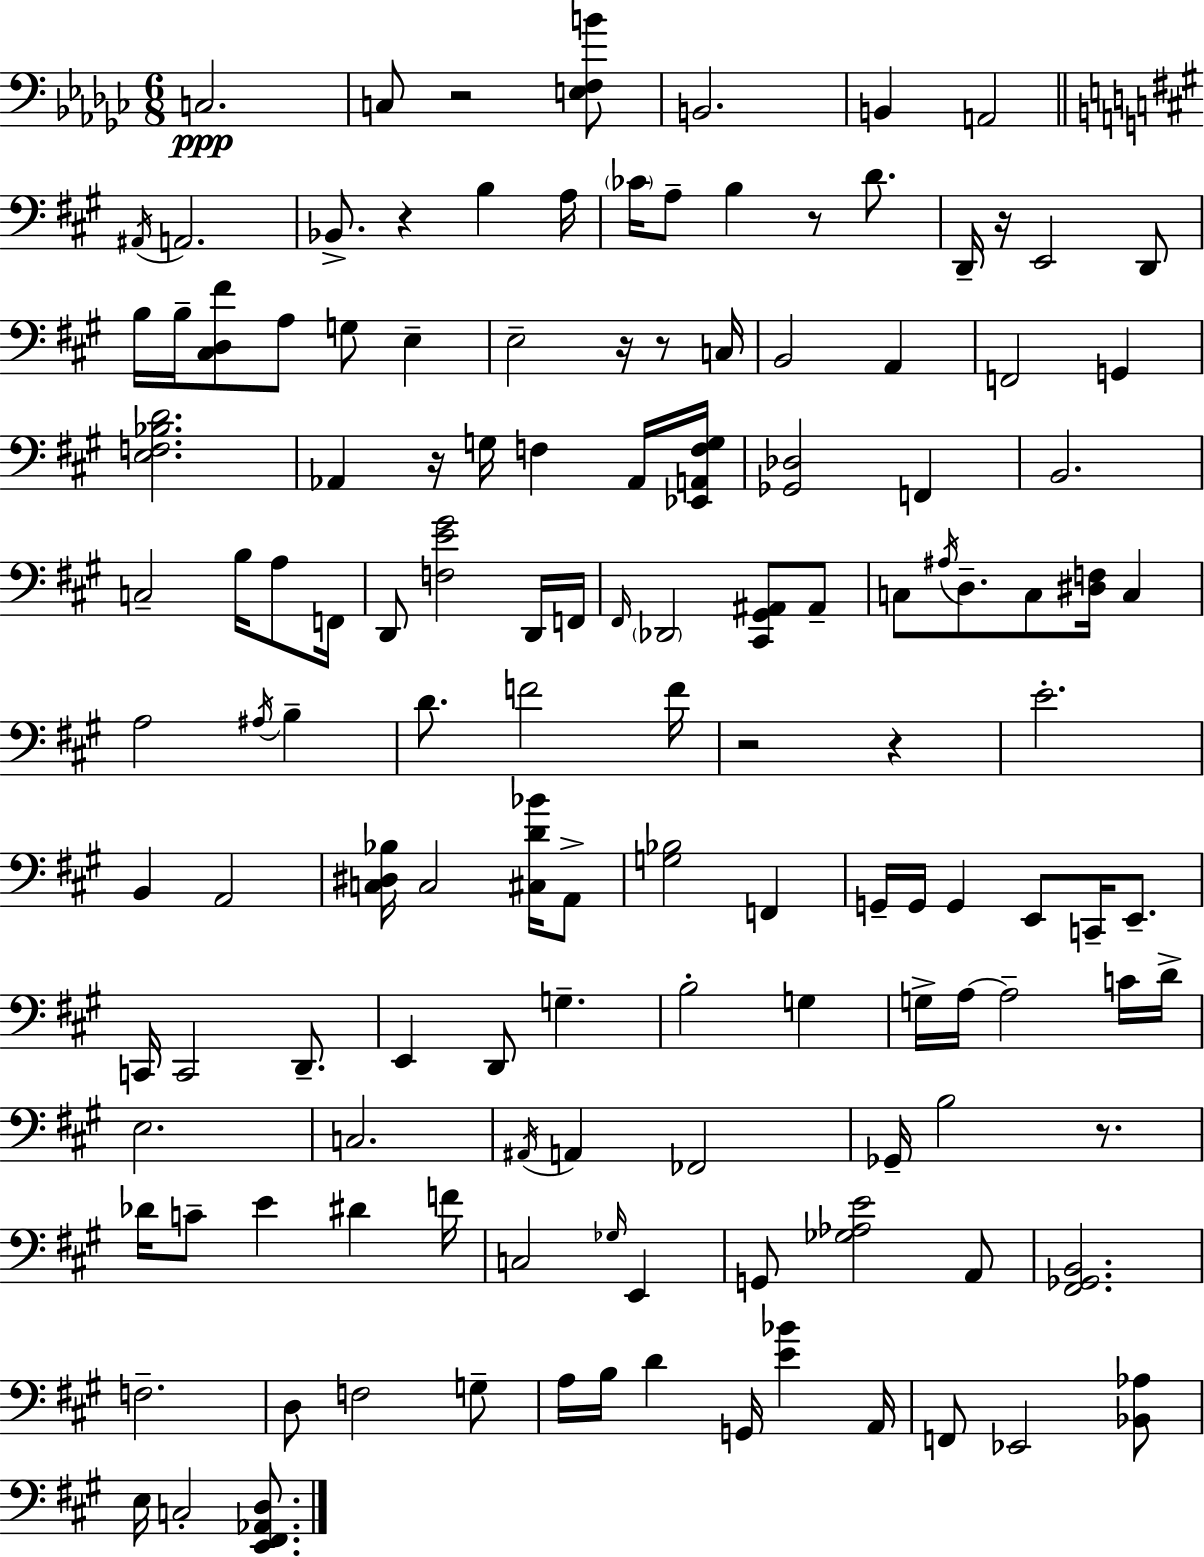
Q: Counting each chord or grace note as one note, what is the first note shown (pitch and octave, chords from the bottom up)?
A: C3